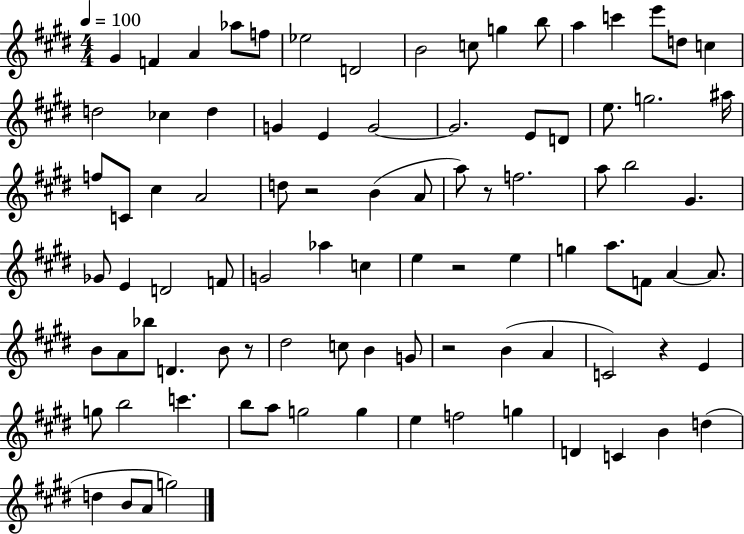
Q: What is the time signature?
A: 4/4